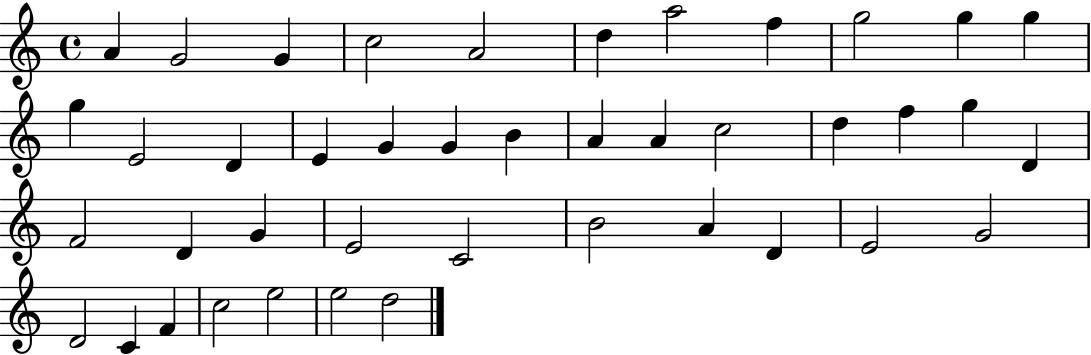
X:1
T:
M:C
L:1/8
K:C
A2 G4 G2 | c4 A4 | d2 a4 f2 | g4 g2 g2 |
g2 E4 D2 | E2 G2 G2 B2 | A2 A2 c4 | d2 f2 g2 D2 |
F4 D2 G2 | E4 C4 | B4 A2 D2 | E4 G4 |
D4 C2 F2 | c4 e4 | e4 d4 |]